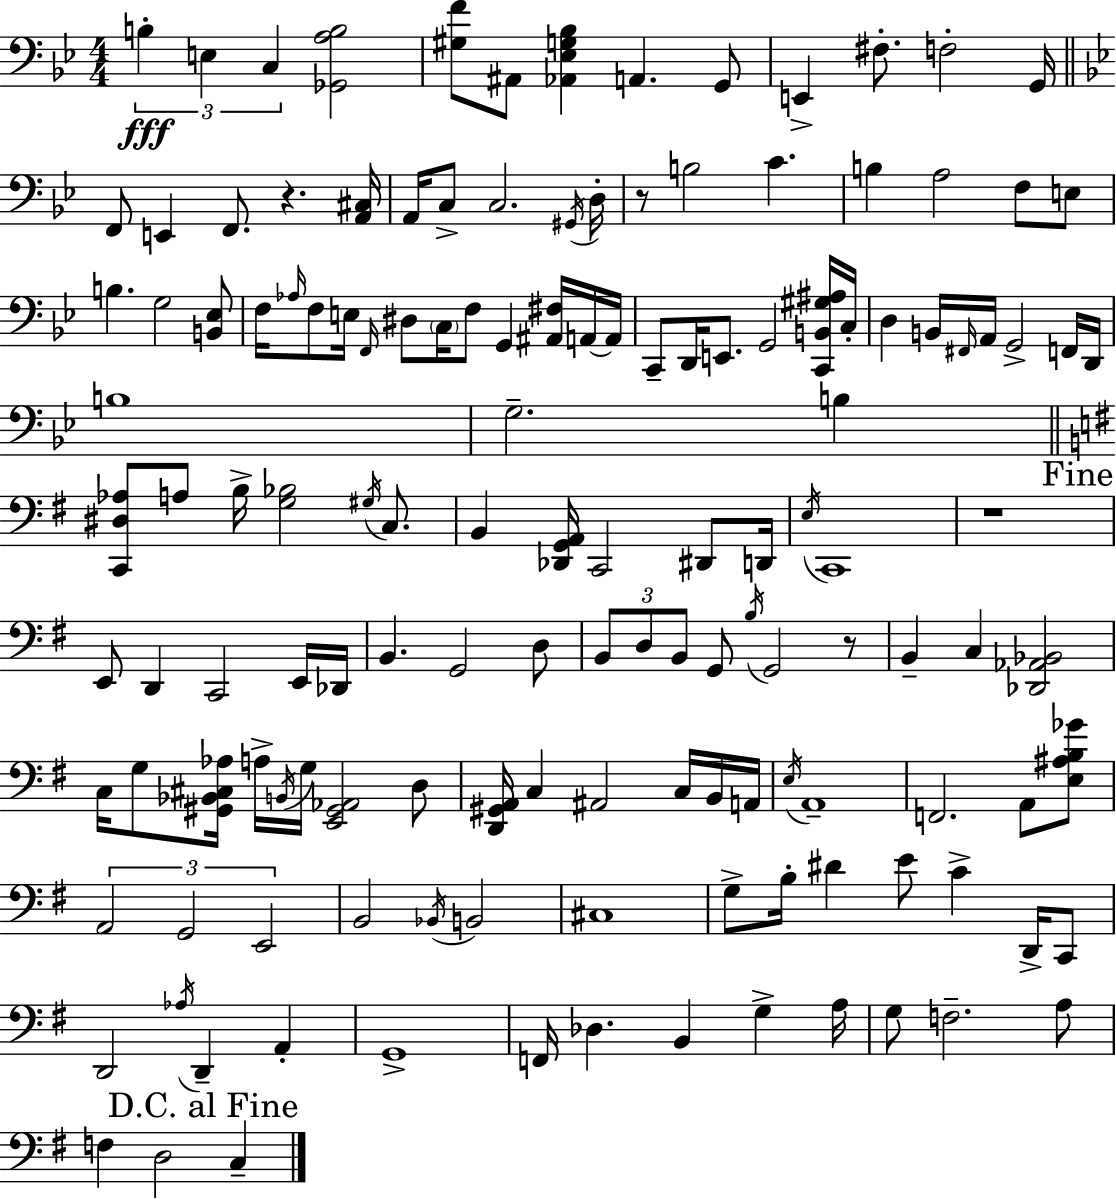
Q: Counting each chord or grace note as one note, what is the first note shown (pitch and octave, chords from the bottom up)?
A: B3